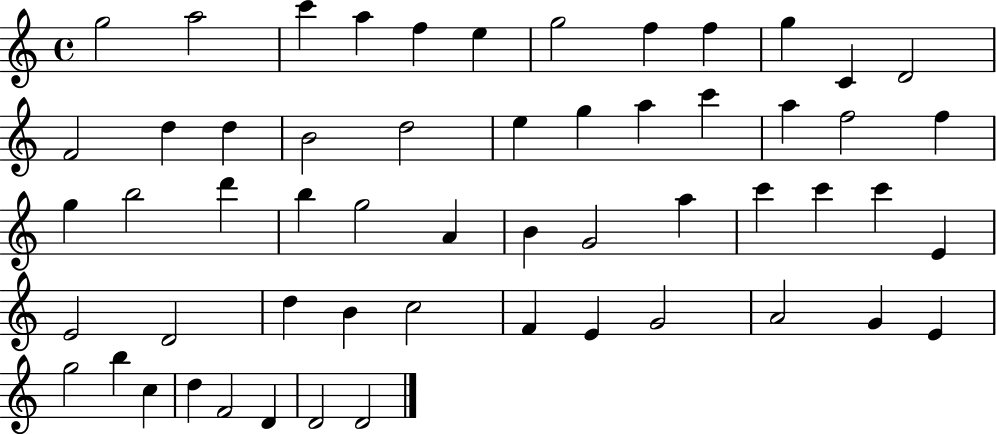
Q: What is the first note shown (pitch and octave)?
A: G5